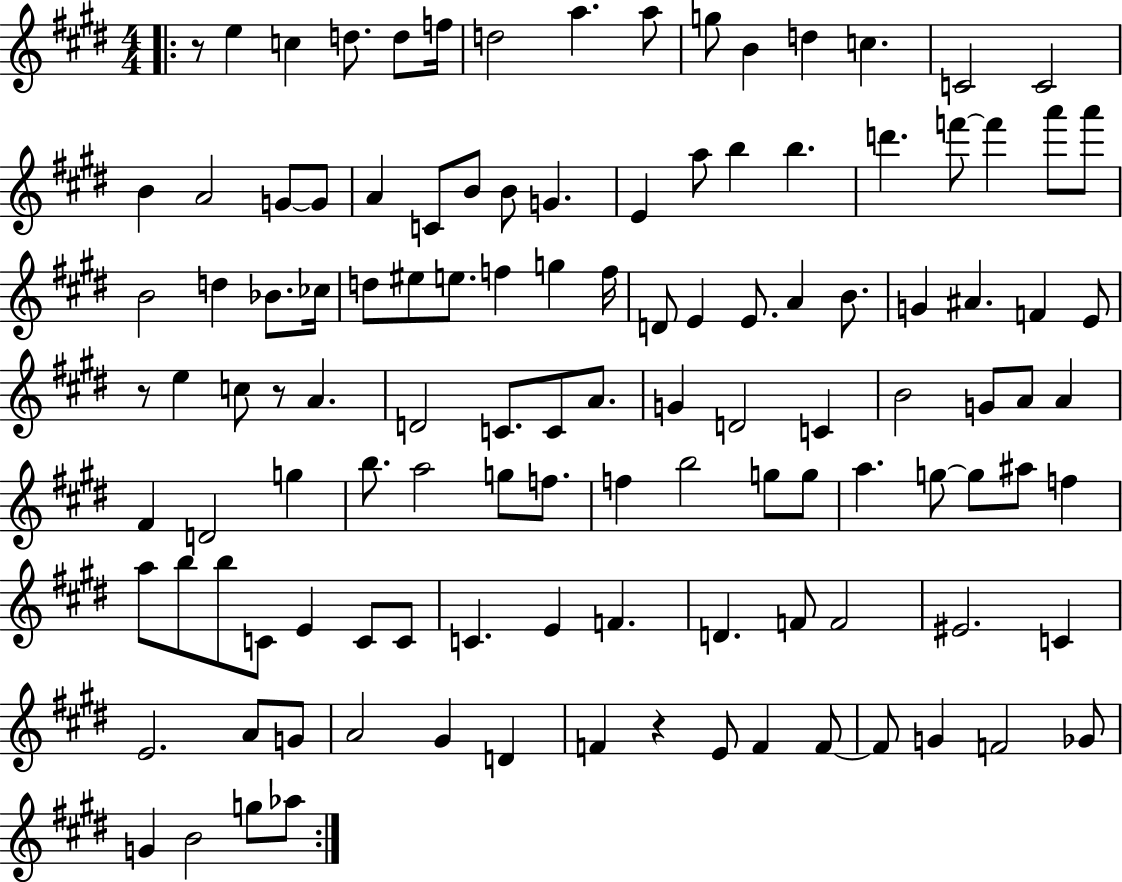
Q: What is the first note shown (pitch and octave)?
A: E5